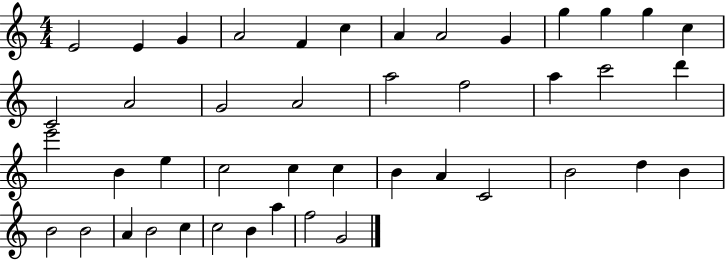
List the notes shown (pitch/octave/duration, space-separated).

E4/h E4/q G4/q A4/h F4/q C5/q A4/q A4/h G4/q G5/q G5/q G5/q C5/q C4/h A4/h G4/h A4/h A5/h F5/h A5/q C6/h D6/q E6/h B4/q E5/q C5/h C5/q C5/q B4/q A4/q C4/h B4/h D5/q B4/q B4/h B4/h A4/q B4/h C5/q C5/h B4/q A5/q F5/h G4/h